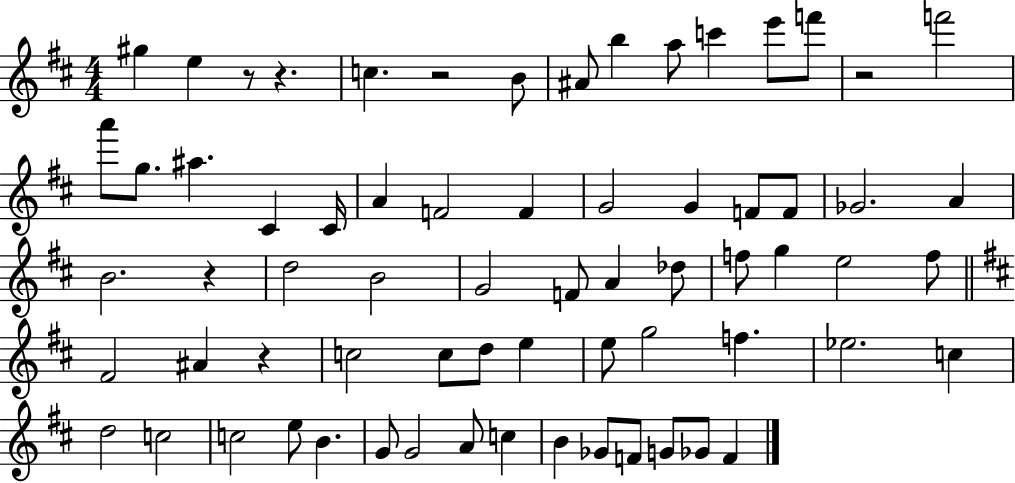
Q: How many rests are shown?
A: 6